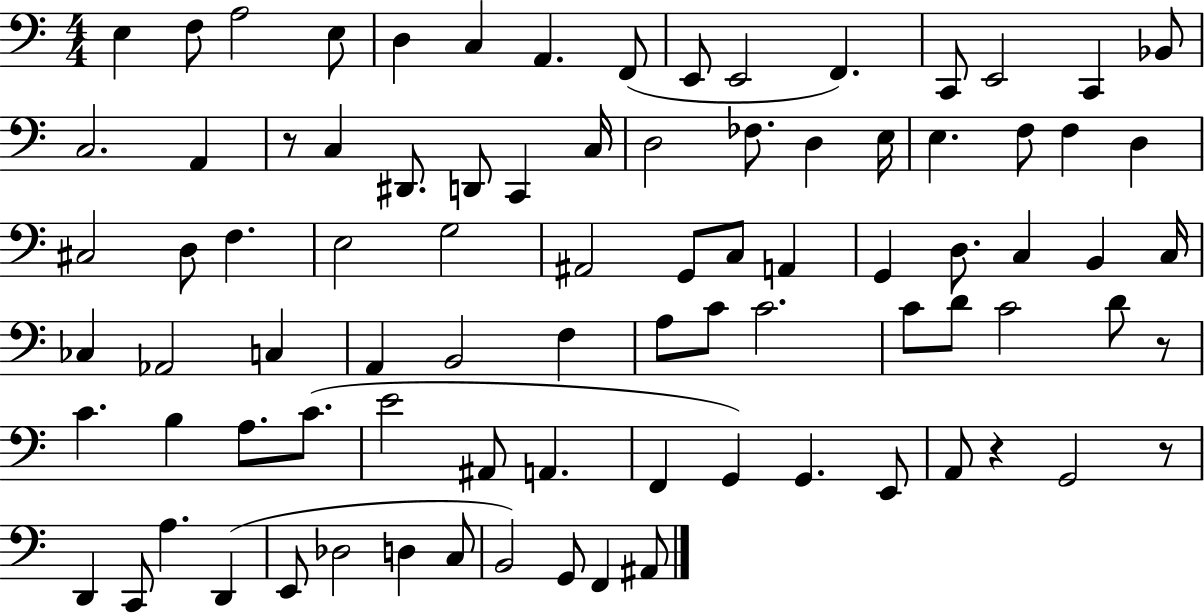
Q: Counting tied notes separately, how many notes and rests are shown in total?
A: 86